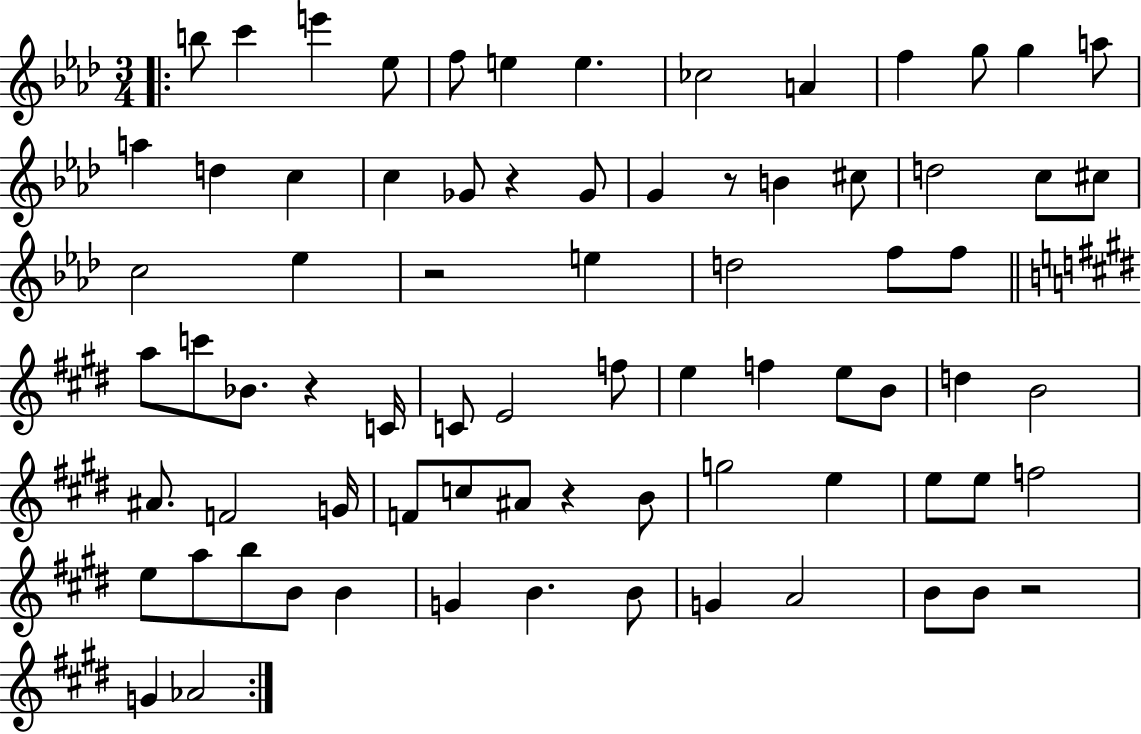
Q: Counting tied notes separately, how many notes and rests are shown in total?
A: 76